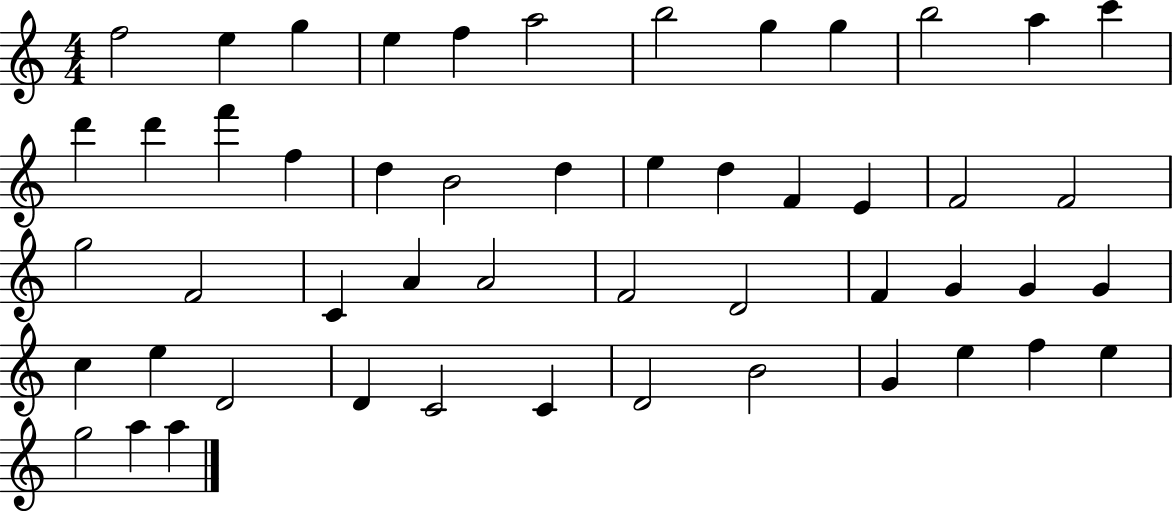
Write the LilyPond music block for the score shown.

{
  \clef treble
  \numericTimeSignature
  \time 4/4
  \key c \major
  f''2 e''4 g''4 | e''4 f''4 a''2 | b''2 g''4 g''4 | b''2 a''4 c'''4 | \break d'''4 d'''4 f'''4 f''4 | d''4 b'2 d''4 | e''4 d''4 f'4 e'4 | f'2 f'2 | \break g''2 f'2 | c'4 a'4 a'2 | f'2 d'2 | f'4 g'4 g'4 g'4 | \break c''4 e''4 d'2 | d'4 c'2 c'4 | d'2 b'2 | g'4 e''4 f''4 e''4 | \break g''2 a''4 a''4 | \bar "|."
}